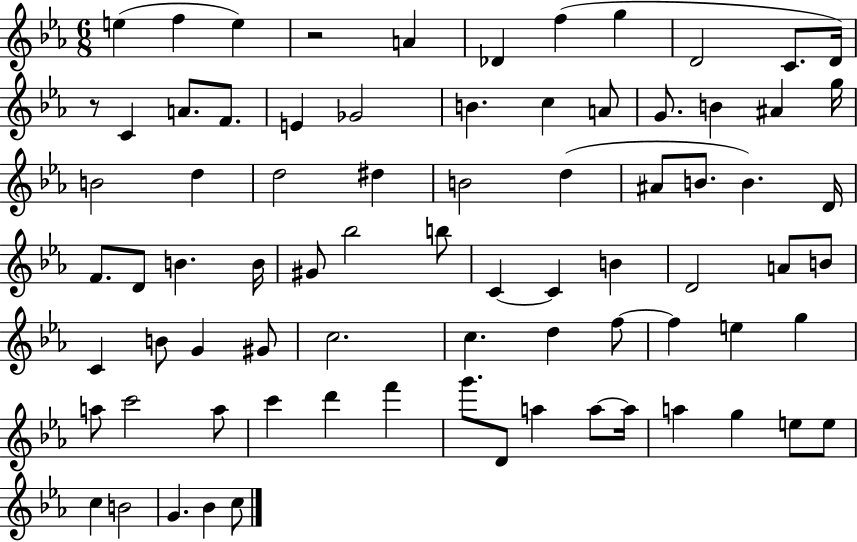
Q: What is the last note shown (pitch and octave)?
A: C5